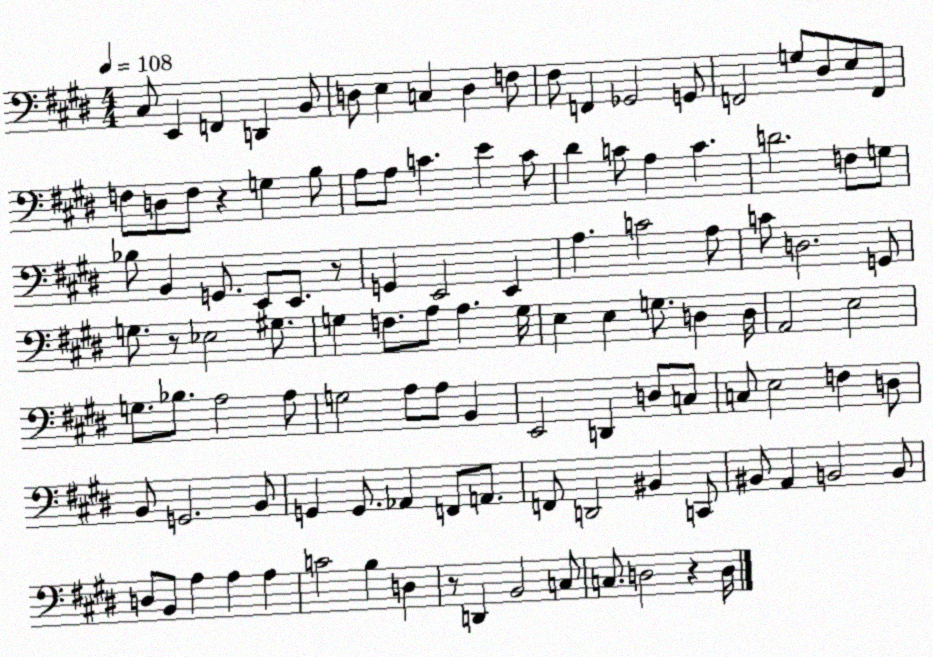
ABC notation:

X:1
T:
M:4/4
L:1/8
Q:1/4=108
K:E clef=bass
C, E,,2 =F,,2 =D,,2 B,, | =D, E,2 =C,2 =D,2 =F, | F, =F,,2 _G,,4 =G,, | =F,,4 =G, D, E, =F,, |
=F, =D, =F, z2 =G,2 B, | A, A, =C3 E2 =C | D2 =C A,2 =C3 | =D6 =F, =G, |
_B, =B,,2 =G,,3/2 E,, E,,3/2 z | =G,,2 E,,4 E,,2 | A,3 =C4 A, | =C =D,6 =G,, |
=G,3/2 z _E,4 ^G,3/2 | =G,2 =F,3/2 A, A,3 =G,/2 | E,2 E,2 =G,3/2 =D,2 =D,/2 | A,,4 E,4 |
=G,3/2 _B,3/2 A,4 A, | =G,4 A, A, B,,2 | E,,4 =D,,2 =D, =C, | =C, E,4 =F,2 =D, |
B,, =G,,6 B,, | =G,,2 =G,,3/2 _A,,2 =F,, =A,,3/2 | =F,, =D,,4 ^B,,2 =C,, | ^B,, A,,2 =B,,4 =B,, |
=D, B,, A,2 A,2 A,2 | =C4 B,2 =D,2 | z =D,,2 B,,4 =C, | =C,3/2 =D,4 z2 =D,/2 |]